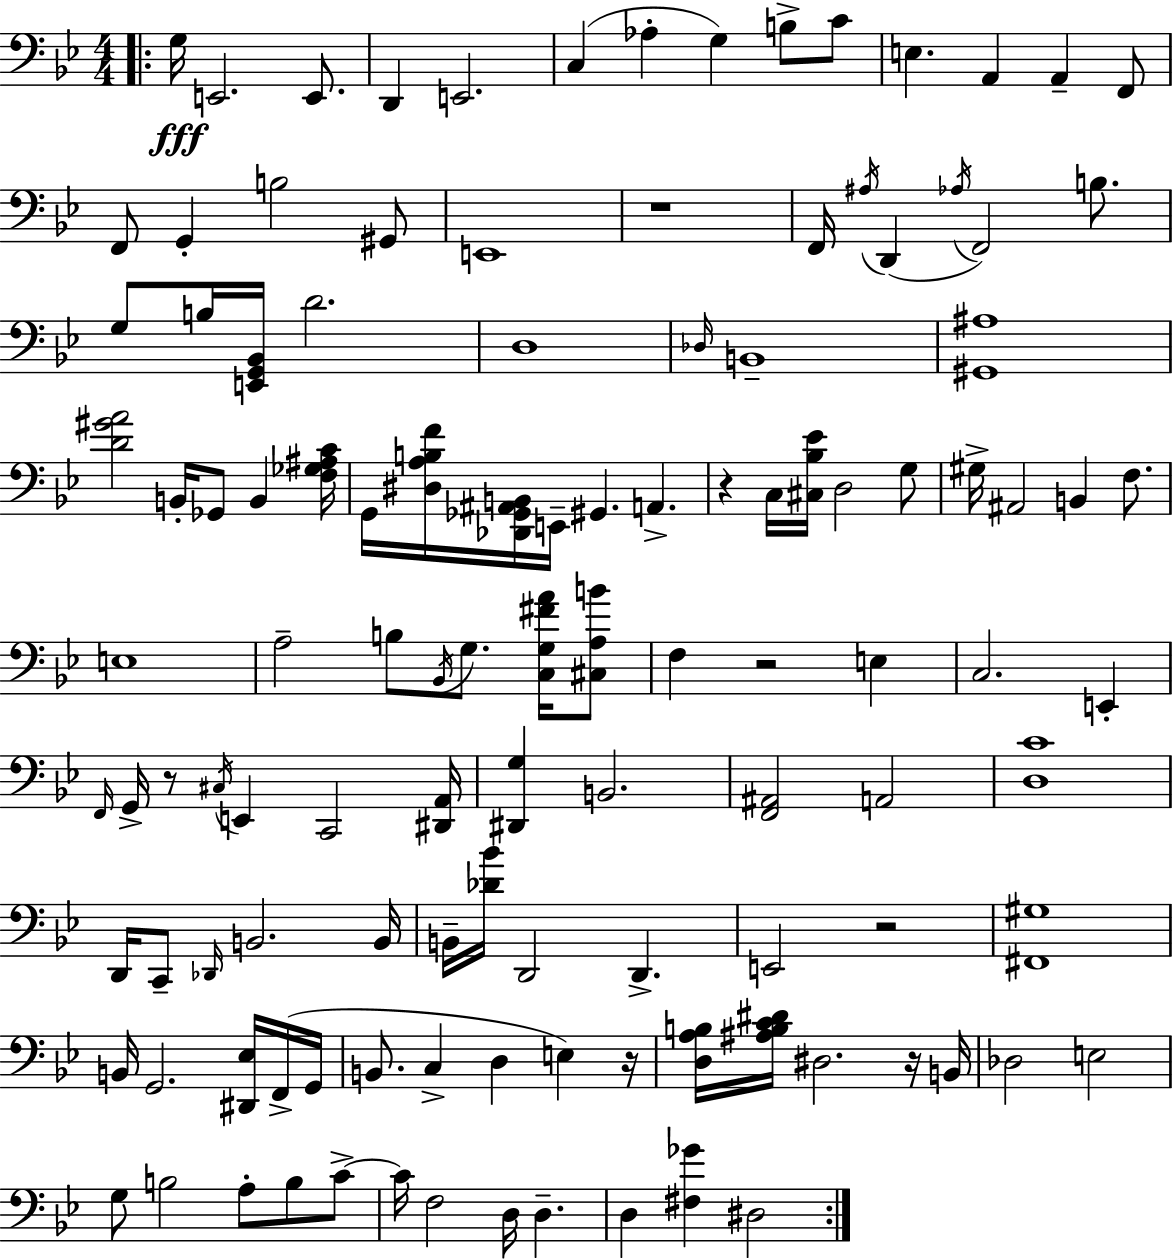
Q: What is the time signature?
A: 4/4